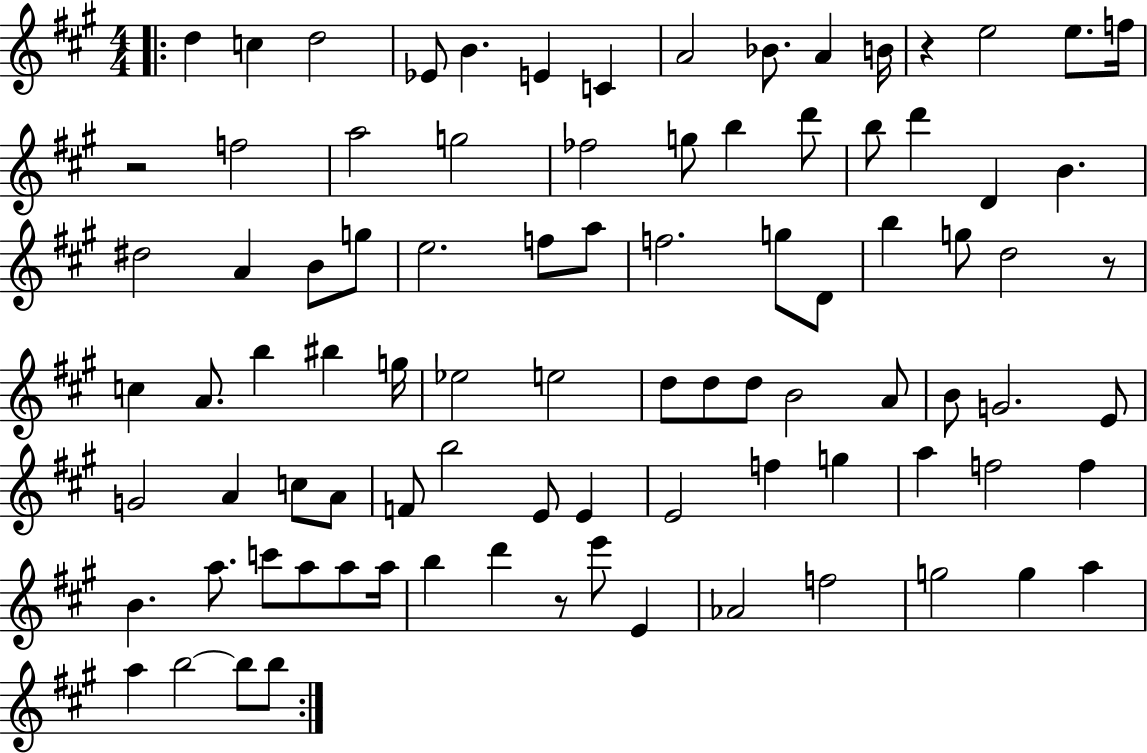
{
  \clef treble
  \numericTimeSignature
  \time 4/4
  \key a \major
  \repeat volta 2 { \bar ".|:" d''4 c''4 d''2 | ees'8 b'4. e'4 c'4 | a'2 bes'8. a'4 b'16 | r4 e''2 e''8. f''16 | \break r2 f''2 | a''2 g''2 | fes''2 g''8 b''4 d'''8 | b''8 d'''4 d'4 b'4. | \break dis''2 a'4 b'8 g''8 | e''2. f''8 a''8 | f''2. g''8 d'8 | b''4 g''8 d''2 r8 | \break c''4 a'8. b''4 bis''4 g''16 | ees''2 e''2 | d''8 d''8 d''8 b'2 a'8 | b'8 g'2. e'8 | \break g'2 a'4 c''8 a'8 | f'8 b''2 e'8 e'4 | e'2 f''4 g''4 | a''4 f''2 f''4 | \break b'4. a''8. c'''8 a''8 a''8 a''16 | b''4 d'''4 r8 e'''8 e'4 | aes'2 f''2 | g''2 g''4 a''4 | \break a''4 b''2~ b''8 b''8 | }
}